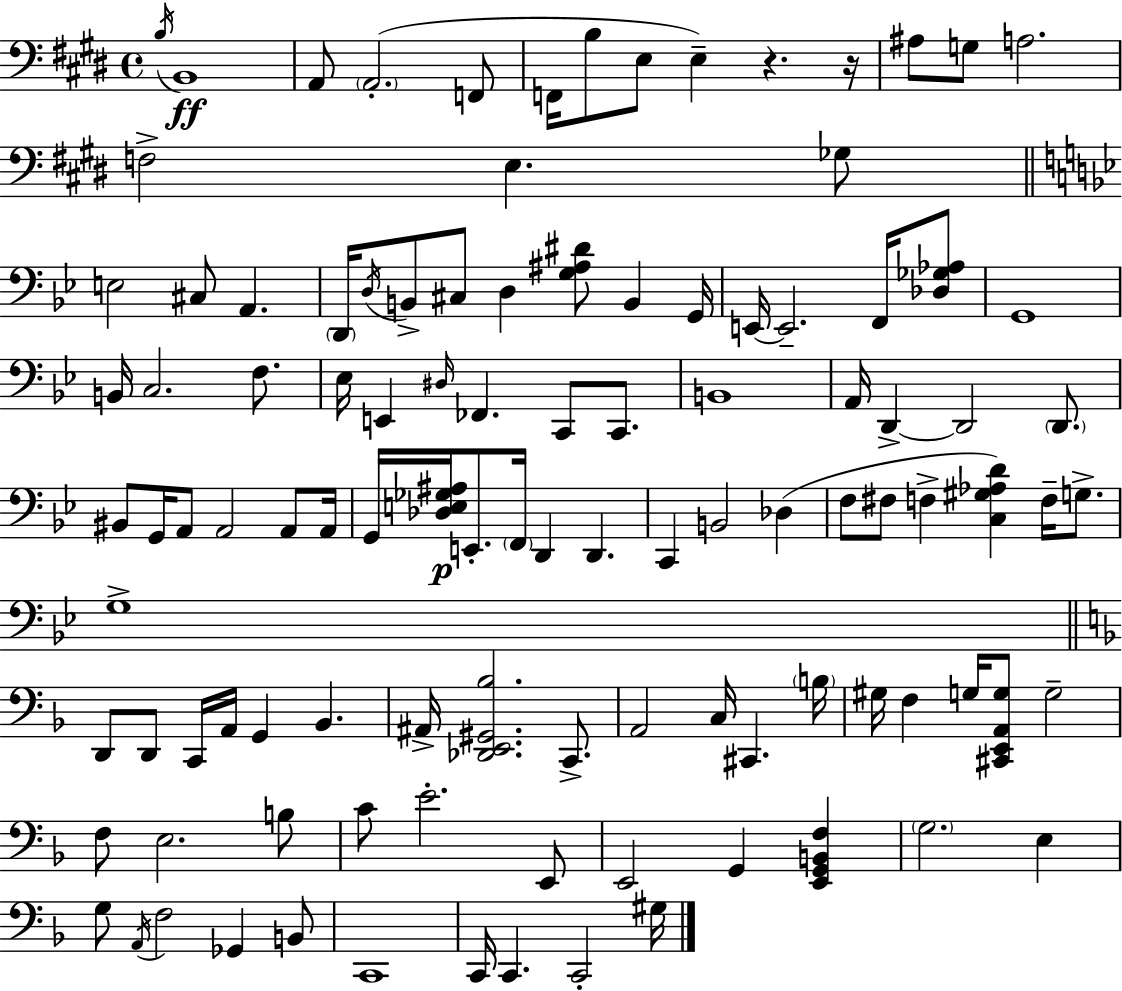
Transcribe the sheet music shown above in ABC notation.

X:1
T:
M:C
L:1/8
K:E clef=bass
{/B,/2} !ff!B,,8 | A,, (.A,,6 =F,, | =F,,/2 B, E, !tenuto!E,2) z3 z/2 | ^A, =G, =A,6 |
!accent!=F,4 E,3 _G, ||
K:Bb clef=bass
=E,4 ^C, A,,3 | D,,/2 {/D,/2} !accent!=B,, ^C, D,2 [G,^A,^D] =B,,2 G,,/2 | =E,,/2- !tenuto!=E,,6 F,,/2 [_D,_G,_A,] | G,,8 |
=B,,/2 C,6 F,3/2 | E,/2 =E,,2 {^D,/2} _F,,3 C,, C,,3/2 | =B,,8 | A,,/2 !accent!D,,2- D,,4 D,,3/2 |
^B,, G,,/2 A,, A,,4 A,, A,,/2 | G,,/2 !p![_D,=E,_G,^A,]/2 .=E,,3/2 F,,/2 =D,,2 =D,,3 | C,,2 =B,,4 (_D,2 | F, ^F, !accent!=F,2 [C,^G,_A,D]2) !tenuto!=F,/2 !accent!=G,3/2 |
!accent!G,8 ||
K:Dm clef=bass
D,, D,, C,,/2 A,,/2 G,,2 B,,3 | !accent!^A,,/2 [_D,,E,,^G,,B,]6 !accent!C,,3/2 | A,,4 C,/2 ^C,,3 =B,/2 | ^G,/2 F,2 =G,/2 [^C,,E,,A,,=G,] !tenuto!=G,4 |
F, E,6 =B, | C .E6 E,, | E,,4 G,,2 [E,,G,,=B,,F,]2 | G,6 E,2 |
G, {/A,,/2} F,4 _G,,2 =B,, | C,,8 | C,,/2 C,,3 .C,,4 ^G,/2 |]